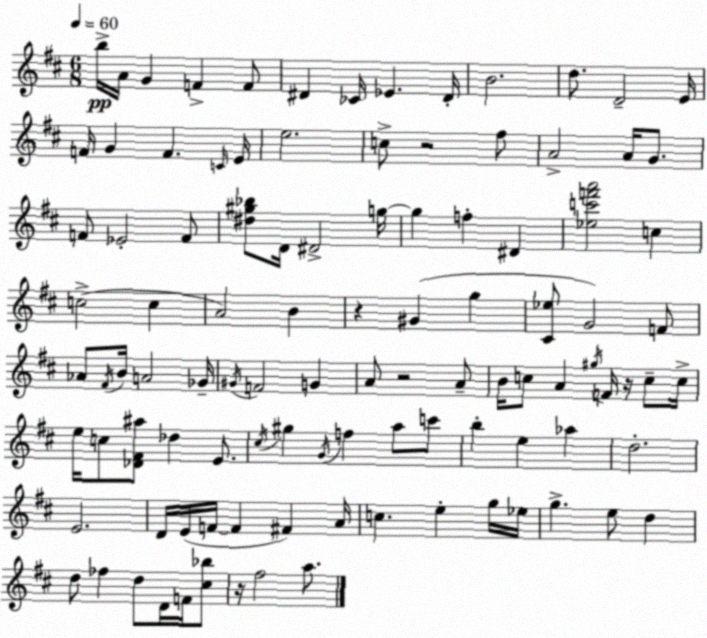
X:1
T:
M:6/8
L:1/8
Q:1/4=60
K:D
!pp!!accent!b/2 A/2 G2 !accent!=F2 =F | ^D2 _C/2 _E3 .^D/2 | B6 | d3/2 !tenuto!D4 E/2 |
=F/2 G2 =F3 {=C/2} E/2 | e6 | !accent!=c z4 f | !accent!A4 A/2 G3/2 |
=F ._E4 =F | [^d^g_b] =D/2 !accent!^D4 =g/2- | g2 .=f2 ^D2 | [_e=c'=f'a']4 =c2 |
(!accent!=c4 =c2 | A4) B2 | z2 (^G2 =g2 | [C_e] G4) =F |
_A {/F/2} B/2 =A4 !tenuto!_G/2 | {/^G/2} =F4 =G2 | A z4 !tenuto!A | B/2 =c A2 {/^g/2} =F/2 z/2 !tenuto!=c !accent!=c/2 |
e/2 =c [_DF^a] _d2 E3/2 | {/c/2} ^g2 {/=G/2} =f2 a =c' | .b2 e2 _a2 | .d6 |
E6 | D/2 (E/2 =F/2- =F2 ^F2) A/2 | =c3 .e2 g/2 _e/2 | !accent!g3 e d2 |
d _f2 d D/2 =F/2 [c_b] | z/2 f4 a3/2 |]